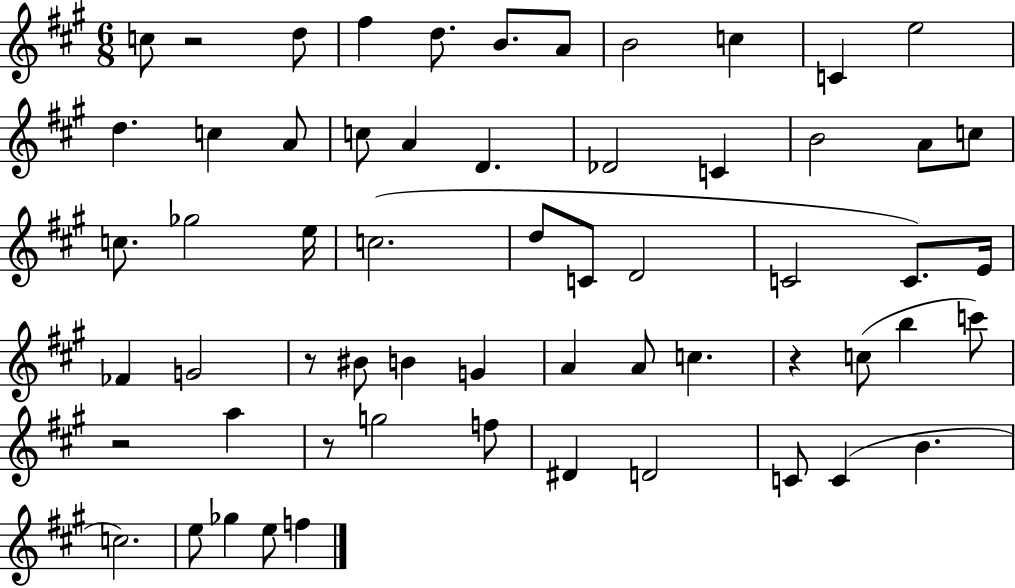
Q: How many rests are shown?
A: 5